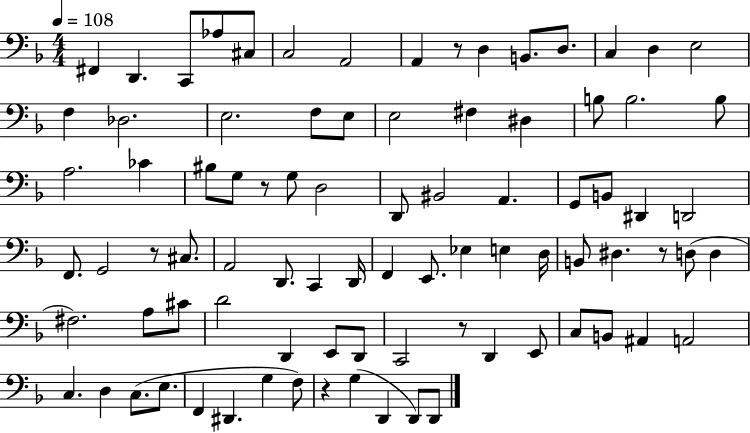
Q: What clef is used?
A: bass